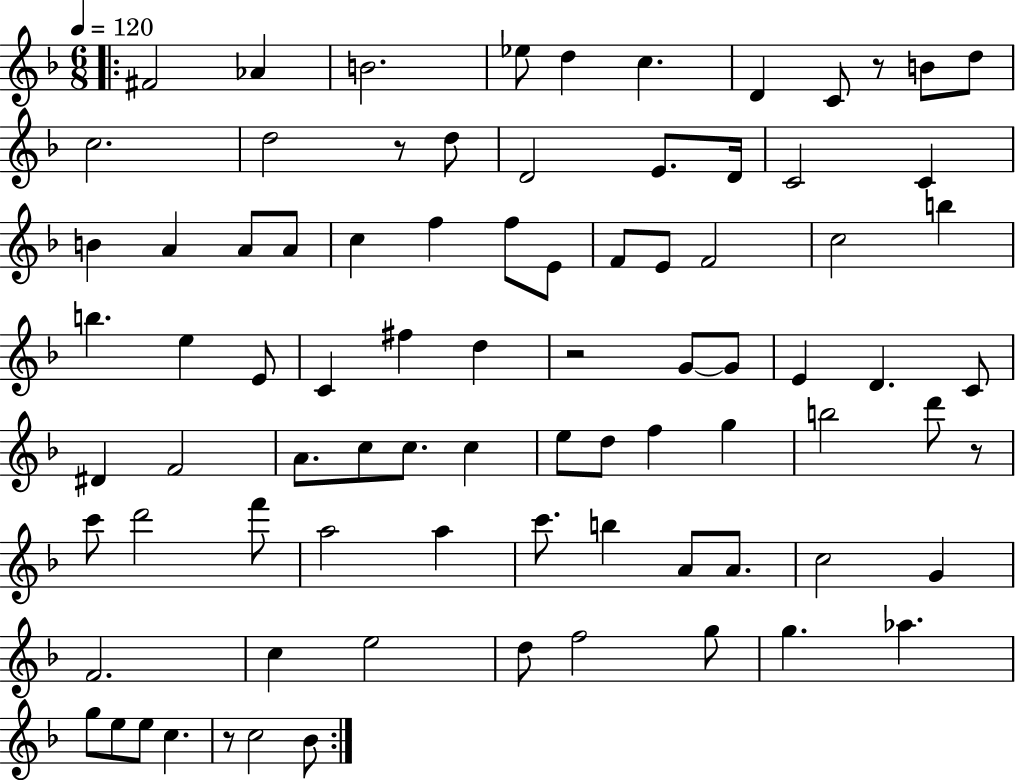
F#4/h Ab4/q B4/h. Eb5/e D5/q C5/q. D4/q C4/e R/e B4/e D5/e C5/h. D5/h R/e D5/e D4/h E4/e. D4/s C4/h C4/q B4/q A4/q A4/e A4/e C5/q F5/q F5/e E4/e F4/e E4/e F4/h C5/h B5/q B5/q. E5/q E4/e C4/q F#5/q D5/q R/h G4/e G4/e E4/q D4/q. C4/e D#4/q F4/h A4/e. C5/e C5/e. C5/q E5/e D5/e F5/q G5/q B5/h D6/e R/e C6/e D6/h F6/e A5/h A5/q C6/e. B5/q A4/e A4/e. C5/h G4/q F4/h. C5/q E5/h D5/e F5/h G5/e G5/q. Ab5/q. G5/e E5/e E5/e C5/q. R/e C5/h Bb4/e